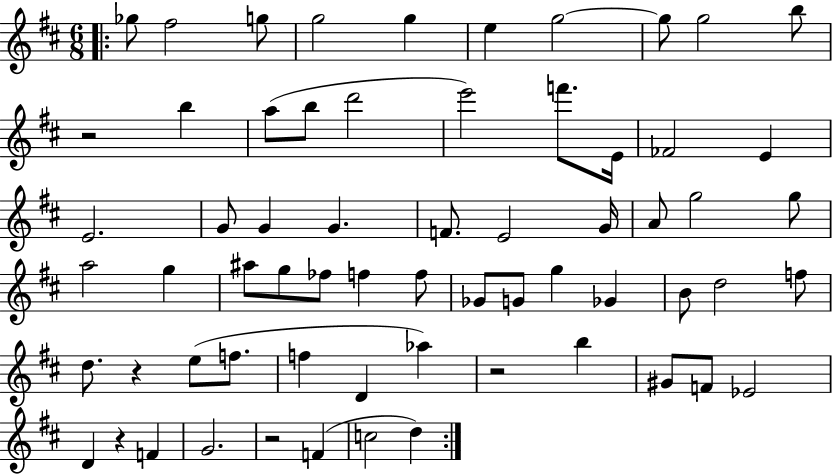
X:1
T:
M:6/8
L:1/8
K:D
|: _g f4 =g | g4 g2 | e2 g4- | g g4 b |
z4 b2 | (a b d'4 | e'4) =f'3/2 E/2 | _F4 E2 |
E6 | G G2 G3 | =F3/2 E4 G/2 | A g4 g |
a4 g2 | ^a g _f =f2 =f | _G =G =g2 _G2 | B d4 =f |
d3/2 z2 (e =f3/2 | =f2 D2 _a2) | z4 b2 | ^G =F _E4 |
D2 z2 =F2 | G6 | z4 (=F2 | =c4 d2) :|